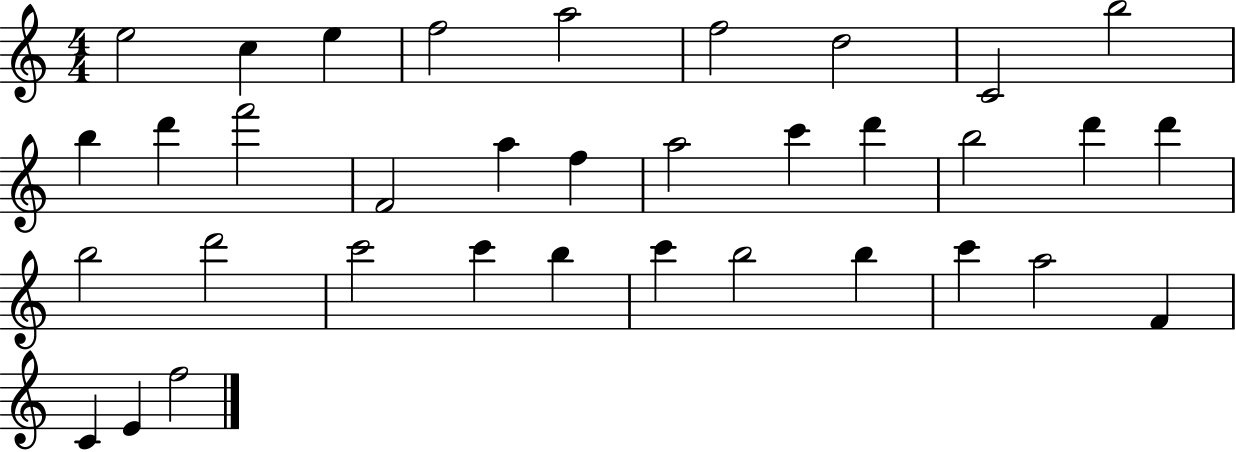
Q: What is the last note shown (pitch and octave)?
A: F5